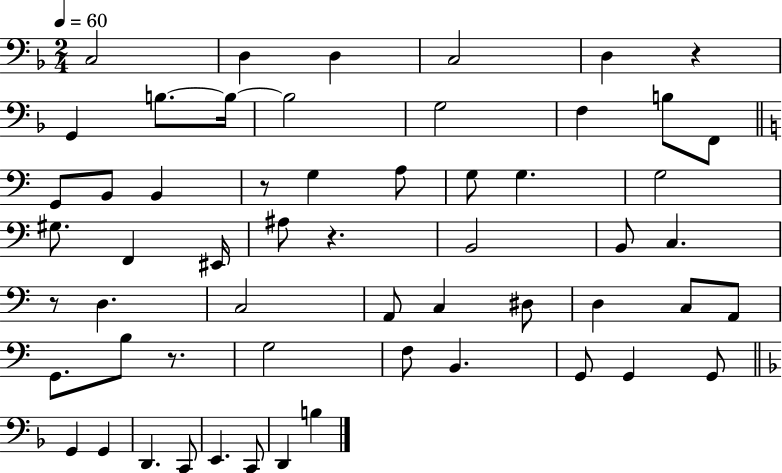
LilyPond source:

{
  \clef bass
  \numericTimeSignature
  \time 2/4
  \key f \major
  \tempo 4 = 60
  c2 | d4 d4 | c2 | d4 r4 | \break g,4 b8.~ b16~ | b2 | g2 | f4 b8 f,8 | \break \bar "||" \break \key a \minor g,8 b,8 b,4 | r8 g4 a8 | g8 g4. | g2 | \break gis8. f,4 eis,16 | ais8 r4. | b,2 | b,8 c4. | \break r8 d4. | c2 | a,8 c4 dis8 | d4 c8 a,8 | \break g,8. b8 r8. | g2 | f8 b,4. | g,8 g,4 g,8 | \break \bar "||" \break \key f \major g,4 g,4 | d,4. c,8 | e,4. c,8 | d,4 b4 | \break \bar "|."
}